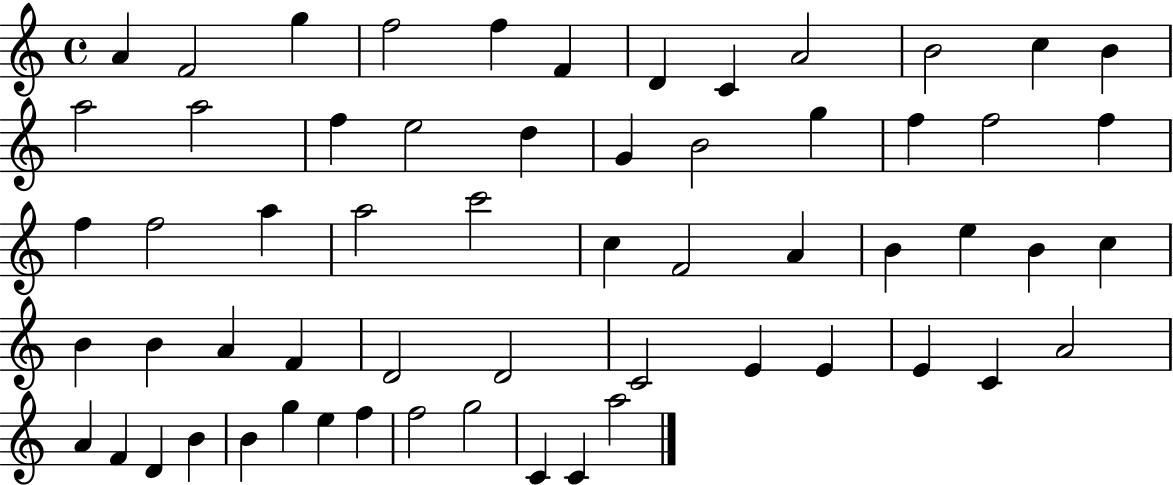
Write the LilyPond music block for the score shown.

{
  \clef treble
  \time 4/4
  \defaultTimeSignature
  \key c \major
  a'4 f'2 g''4 | f''2 f''4 f'4 | d'4 c'4 a'2 | b'2 c''4 b'4 | \break a''2 a''2 | f''4 e''2 d''4 | g'4 b'2 g''4 | f''4 f''2 f''4 | \break f''4 f''2 a''4 | a''2 c'''2 | c''4 f'2 a'4 | b'4 e''4 b'4 c''4 | \break b'4 b'4 a'4 f'4 | d'2 d'2 | c'2 e'4 e'4 | e'4 c'4 a'2 | \break a'4 f'4 d'4 b'4 | b'4 g''4 e''4 f''4 | f''2 g''2 | c'4 c'4 a''2 | \break \bar "|."
}